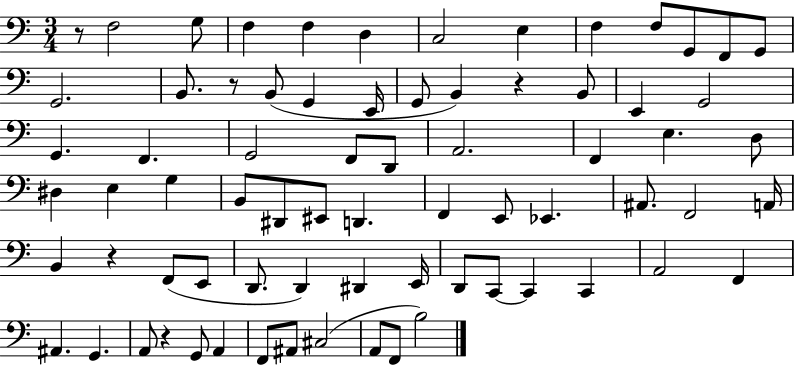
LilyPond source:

{
  \clef bass
  \numericTimeSignature
  \time 3/4
  \key c \major
  r8 f2 g8 | f4 f4 d4 | c2 e4 | f4 f8 g,8 f,8 g,8 | \break g,2. | b,8. r8 b,8( g,4 e,16 | g,8 b,4) r4 b,8 | e,4 g,2 | \break g,4. f,4. | g,2 f,8 d,8 | a,2. | f,4 e4. d8 | \break dis4 e4 g4 | b,8 dis,8 eis,8 d,4. | f,4 e,8 ees,4. | ais,8. f,2 a,16 | \break b,4 r4 f,8( e,8 | d,8. d,4) dis,4 e,16 | d,8 c,8~ c,4 c,4 | a,2 f,4 | \break ais,4. g,4. | a,8 r4 g,8 a,4 | f,8 ais,8 cis2( | a,8 f,8 b2) | \break \bar "|."
}